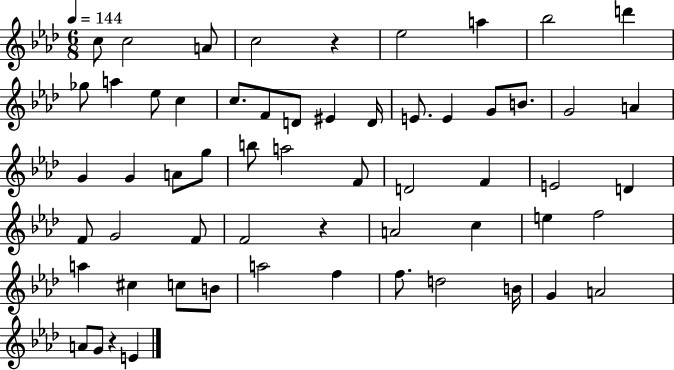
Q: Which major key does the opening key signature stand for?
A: Ab major